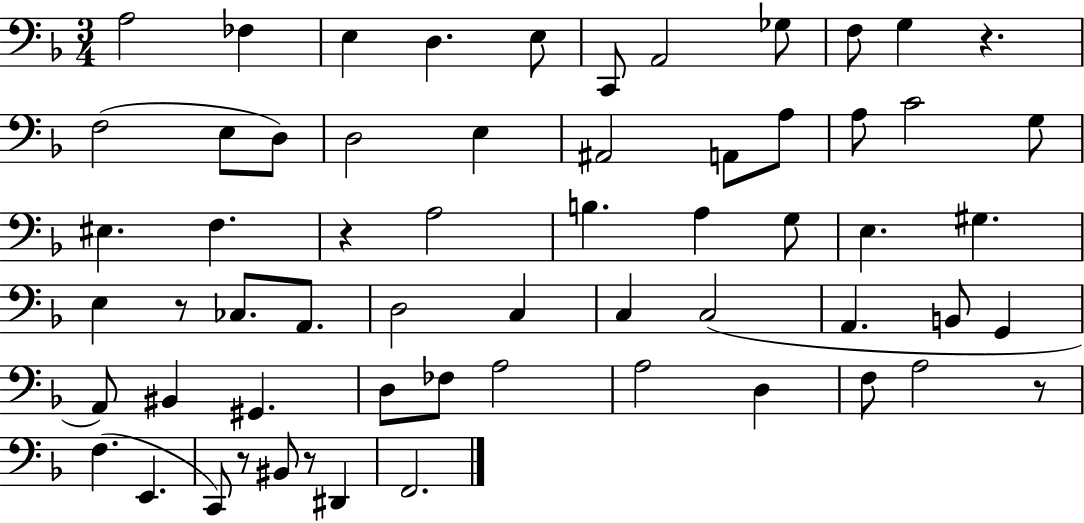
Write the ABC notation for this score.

X:1
T:
M:3/4
L:1/8
K:F clef=bass
A,4 _F,2 | E,2 D,3 E, | C,, A,,4 _G, | F, G,2 z3 |
(F,4 E, D,) | D,4 E,2 | ^A,,4 =A,, =A, | A, C4 G, |
^E,3 F,3 | z2 A,4 | =B,3 A,2 G, | E,3 ^G,3 |
E,2 z _C,3/2 A,,3/2 | D,4 C,2 | C,2 (C,4 | A,,3 =B,, G,,2 |
A,,) ^B,,2 ^G,,3 | D, _F, A,4 | A,4 D,2 | F, A,4 z |
(F,3 E,,3 | C,,) z ^B,, z ^D,,2 | F,,6 |]